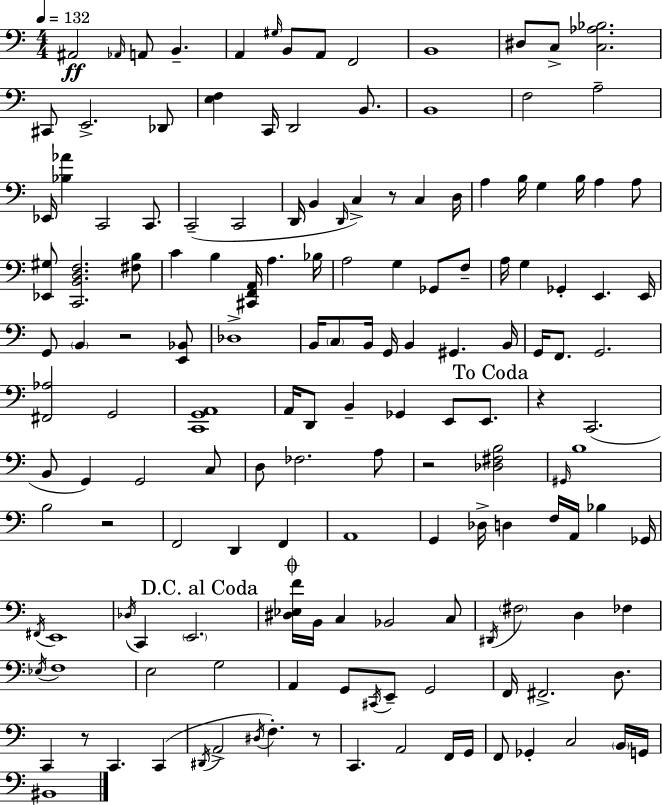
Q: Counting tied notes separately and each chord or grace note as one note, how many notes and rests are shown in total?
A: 154